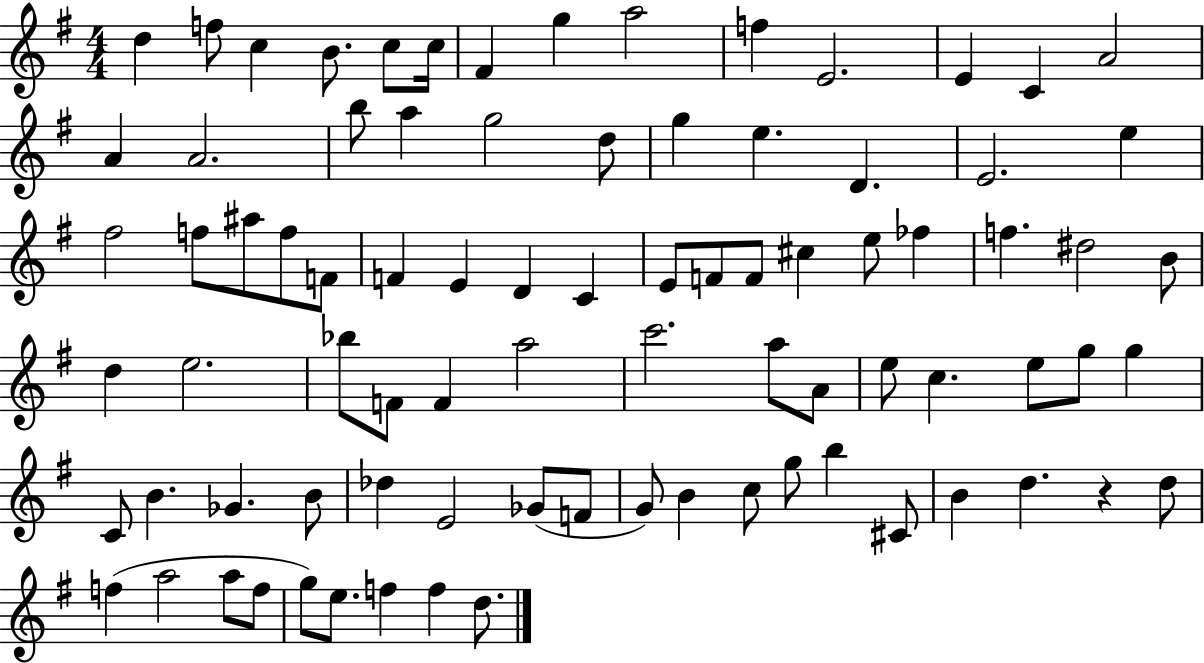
D5/q F5/e C5/q B4/e. C5/e C5/s F#4/q G5/q A5/h F5/q E4/h. E4/q C4/q A4/h A4/q A4/h. B5/e A5/q G5/h D5/e G5/q E5/q. D4/q. E4/h. E5/q F#5/h F5/e A#5/e F5/e F4/e F4/q E4/q D4/q C4/q E4/e F4/e F4/e C#5/q E5/e Fb5/q F5/q. D#5/h B4/e D5/q E5/h. Bb5/e F4/e F4/q A5/h C6/h. A5/e A4/e E5/e C5/q. E5/e G5/e G5/q C4/e B4/q. Gb4/q. B4/e Db5/q E4/h Gb4/e F4/e G4/e B4/q C5/e G5/e B5/q C#4/e B4/q D5/q. R/q D5/e F5/q A5/h A5/e F5/e G5/e E5/e. F5/q F5/q D5/e.